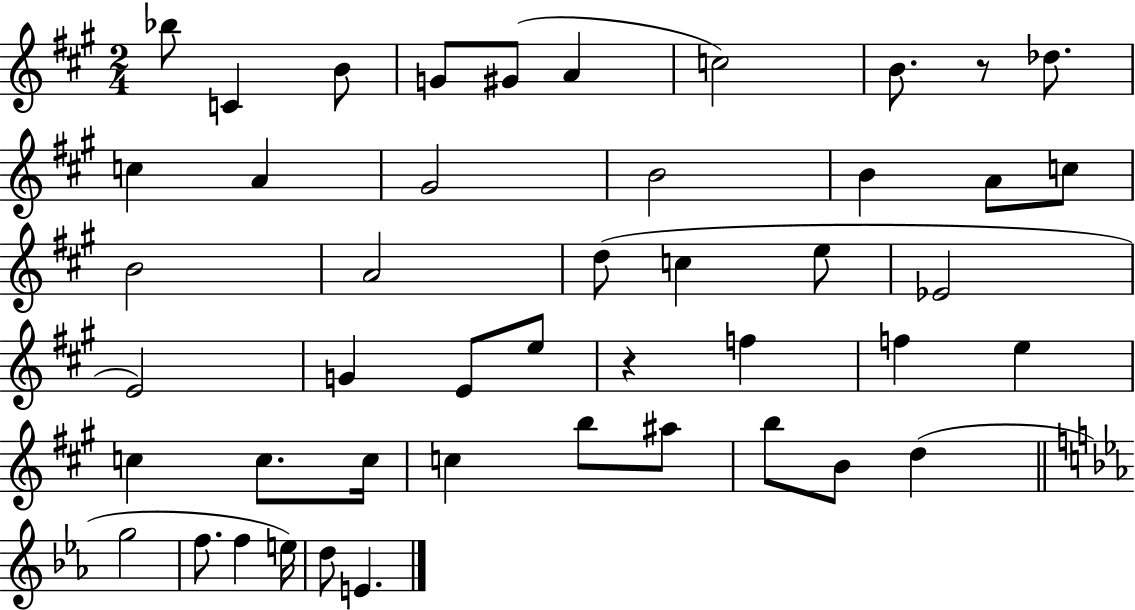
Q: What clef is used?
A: treble